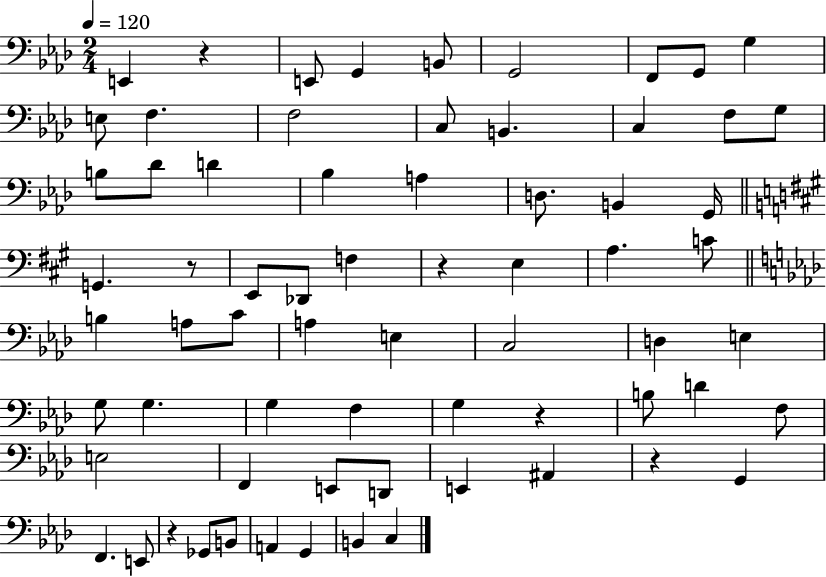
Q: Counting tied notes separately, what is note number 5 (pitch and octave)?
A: G2